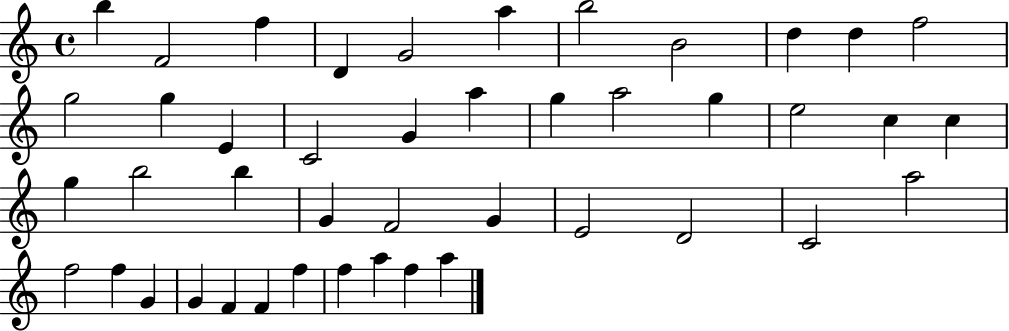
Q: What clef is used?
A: treble